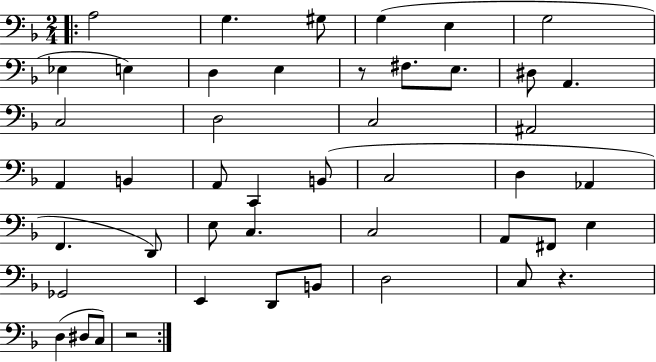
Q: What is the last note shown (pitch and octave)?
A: C3